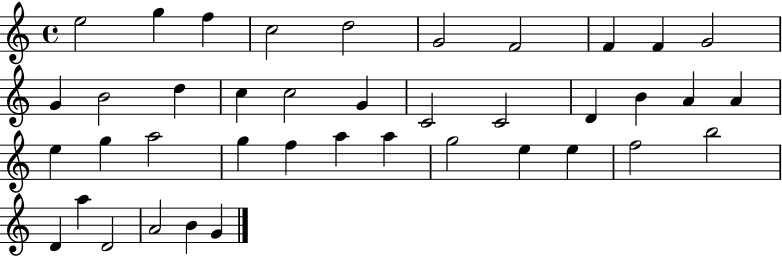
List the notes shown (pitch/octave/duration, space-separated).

E5/h G5/q F5/q C5/h D5/h G4/h F4/h F4/q F4/q G4/h G4/q B4/h D5/q C5/q C5/h G4/q C4/h C4/h D4/q B4/q A4/q A4/q E5/q G5/q A5/h G5/q F5/q A5/q A5/q G5/h E5/q E5/q F5/h B5/h D4/q A5/q D4/h A4/h B4/q G4/q